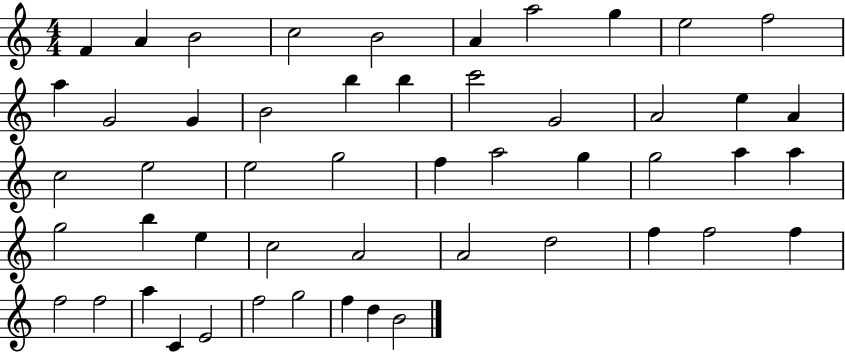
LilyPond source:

{
  \clef treble
  \numericTimeSignature
  \time 4/4
  \key c \major
  f'4 a'4 b'2 | c''2 b'2 | a'4 a''2 g''4 | e''2 f''2 | \break a''4 g'2 g'4 | b'2 b''4 b''4 | c'''2 g'2 | a'2 e''4 a'4 | \break c''2 e''2 | e''2 g''2 | f''4 a''2 g''4 | g''2 a''4 a''4 | \break g''2 b''4 e''4 | c''2 a'2 | a'2 d''2 | f''4 f''2 f''4 | \break f''2 f''2 | a''4 c'4 e'2 | f''2 g''2 | f''4 d''4 b'2 | \break \bar "|."
}